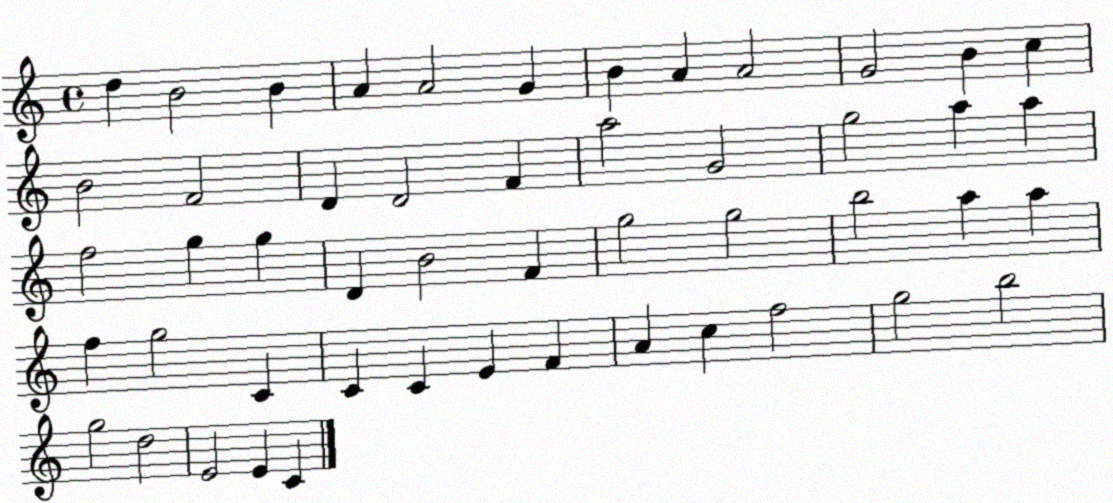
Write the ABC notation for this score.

X:1
T:
M:C
L:1/8
K:C
d2 B4 B2 | A2 A4 G2 | B2 A2 A4 | G4 B2 c2 |
B4 F4 | D2 D4 F2 | a4 G4 | g4 a2 a2 |
f4 g2 g2 | D2 B4 F2 | g4 g4 | b4 a2 a2 |
f2 g4 C2 | C2 C2 E2 F2 | A2 c2 f4 | g4 b4 |
g4 d4 | E4 E2 C2 |]